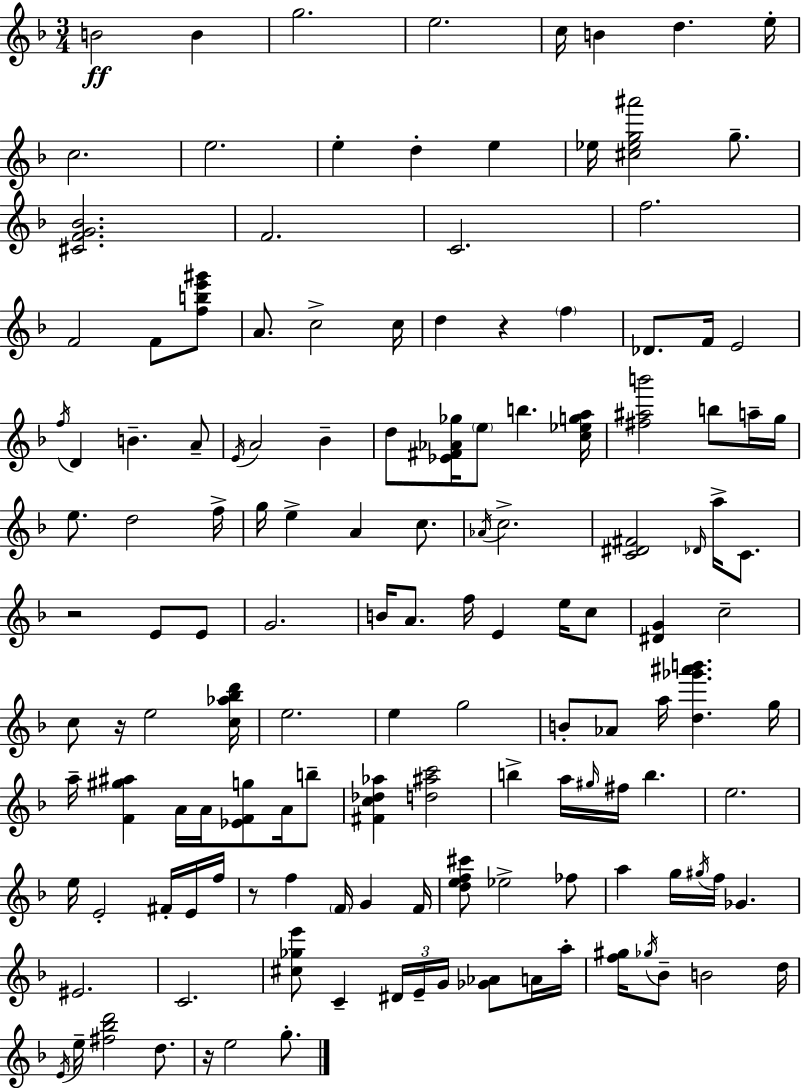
{
  \clef treble
  \numericTimeSignature
  \time 3/4
  \key f \major
  b'2\ff b'4 | g''2. | e''2. | c''16 b'4 d''4. e''16-. | \break c''2. | e''2. | e''4-. d''4-. e''4 | ees''16 <cis'' ees'' g'' ais'''>2 g''8.-- | \break <cis' f' g' bes'>2. | f'2. | c'2. | f''2. | \break f'2 f'8 <f'' b'' e''' gis'''>8 | a'8. c''2-> c''16 | d''4 r4 \parenthesize f''4 | des'8. f'16 e'2 | \break \acciaccatura { f''16 } d'4 b'4.-- a'8-- | \acciaccatura { e'16 } a'2 bes'4-- | d''8 <ees' fis' aes' ges''>16 \parenthesize e''8 b''4. <c'' ees'' g'' a''>16 | <fis'' ais'' b'''>2 b''8 a''16-- g''16 | \break e''8. d''2 f''16-> | g''16 e''4-> a'4 c''8. | \acciaccatura { aes'16 } c''2.-> | <c' dis' fis'>2 \grace { des'16 } a''16-> c'8. | \break r2 e'8 e'8 | g'2. | b'16 a'8. f''16 e'4 e''16 c''8 | <dis' g'>4 c''2-- | \break c''8 r16 e''2 <c'' aes'' bes'' d'''>16 | e''2. | e''4 g''2 | b'8-. aes'8 a''16 <d'' ges''' ais''' b'''>4. g''16 | \break a''16-- <f' gis'' ais''>4 a'16 a'16 <ees' f' g''>8 a'16 b''8-- | <fis' c'' des'' aes''>4 <d'' ais'' c'''>2 | b''4-> a''16 \grace { gis''16 } fis''16 b''4. | e''2. | \break e''16 e'2-. fis'16-. e'16 f''16 | r8 f''4 \parenthesize f'16 g'4 f'16 | <d'' e'' f'' cis'''>8 ees''2-> fes''8 | a''4 g''16 \acciaccatura { gis''16 } f''16 ges'4. | \break eis'2. | c'2. | <cis'' ges'' e'''>8 c'4-- \tuplet 3/2 { dis'16 e'16-- g'16 } <ges' aes'>8 a'16 a''16-. | <f'' gis''>16 \acciaccatura { ges''16 } bes'8-- b'2 d''16 | \break \acciaccatura { e'16 } e''16-- <fis'' bes'' d'''>2 d''8. | r16 e''2 g''8.-. | \bar "|."
}